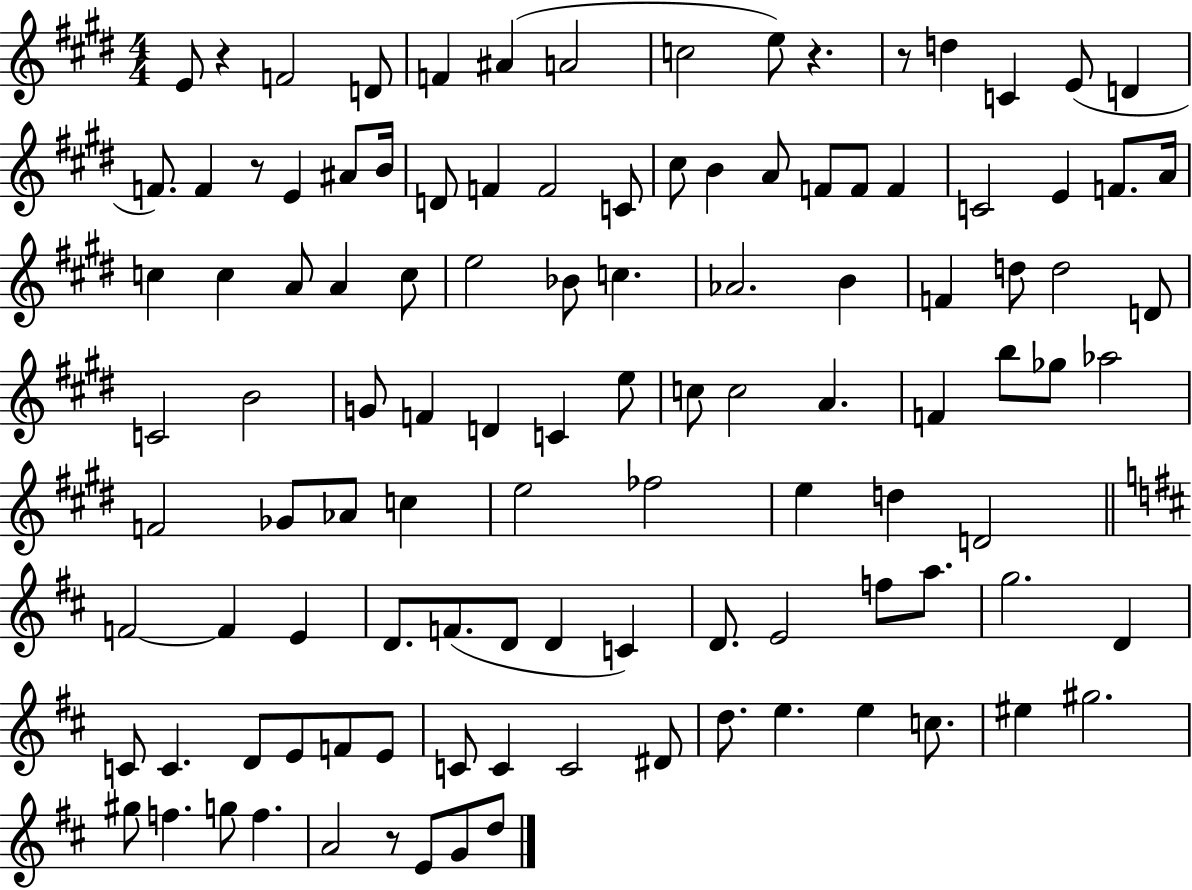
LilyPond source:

{
  \clef treble
  \numericTimeSignature
  \time 4/4
  \key e \major
  e'8 r4 f'2 d'8 | f'4 ais'4( a'2 | c''2 e''8) r4. | r8 d''4 c'4 e'8( d'4 | \break f'8.) f'4 r8 e'4 ais'8 b'16 | d'8 f'4 f'2 c'8 | cis''8 b'4 a'8 f'8 f'8 f'4 | c'2 e'4 f'8. a'16 | \break c''4 c''4 a'8 a'4 c''8 | e''2 bes'8 c''4. | aes'2. b'4 | f'4 d''8 d''2 d'8 | \break c'2 b'2 | g'8 f'4 d'4 c'4 e''8 | c''8 c''2 a'4. | f'4 b''8 ges''8 aes''2 | \break f'2 ges'8 aes'8 c''4 | e''2 fes''2 | e''4 d''4 d'2 | \bar "||" \break \key d \major f'2~ f'4 e'4 | d'8. f'8.( d'8 d'4 c'4) | d'8. e'2 f''8 a''8. | g''2. d'4 | \break c'8 c'4. d'8 e'8 f'8 e'8 | c'8 c'4 c'2 dis'8 | d''8. e''4. e''4 c''8. | eis''4 gis''2. | \break gis''8 f''4. g''8 f''4. | a'2 r8 e'8 g'8 d''8 | \bar "|."
}